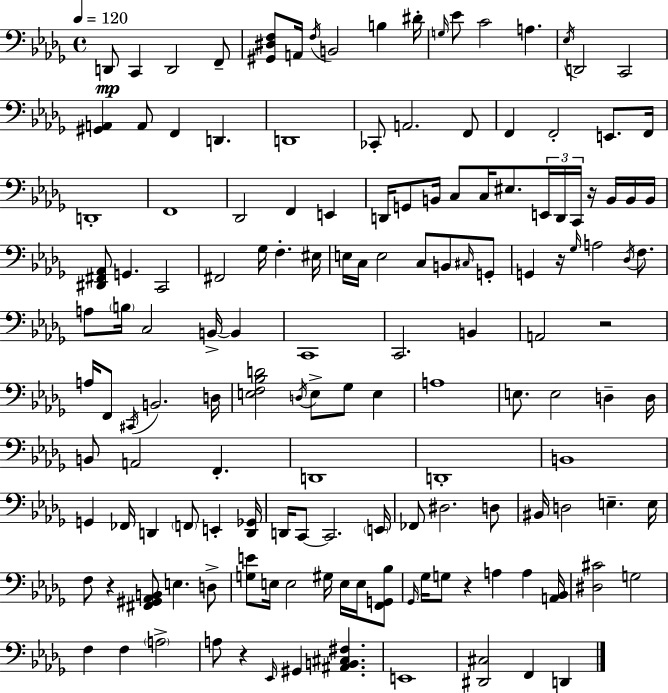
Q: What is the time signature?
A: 4/4